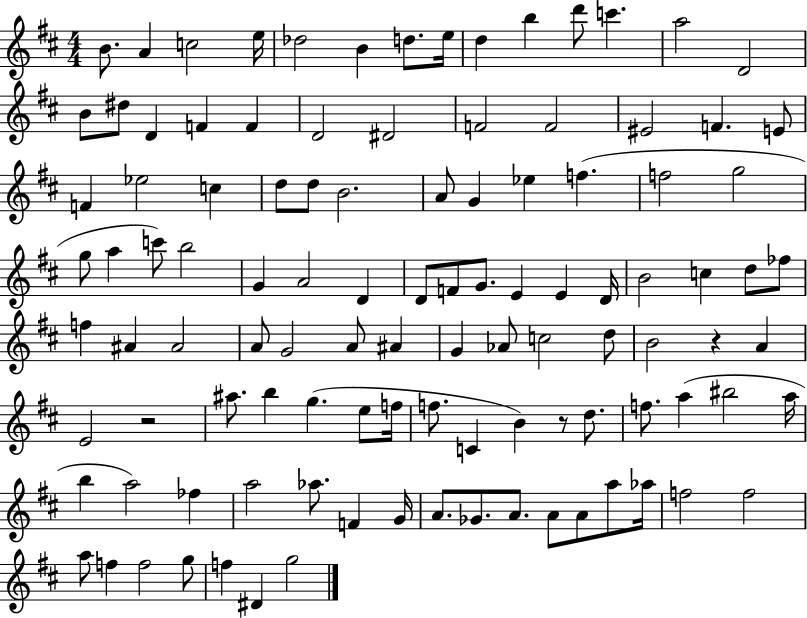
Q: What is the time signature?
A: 4/4